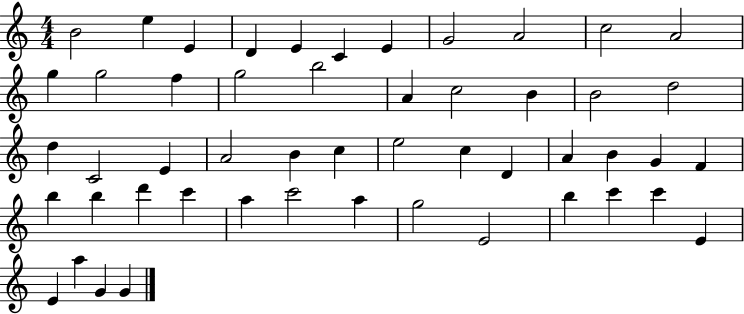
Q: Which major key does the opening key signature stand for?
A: C major